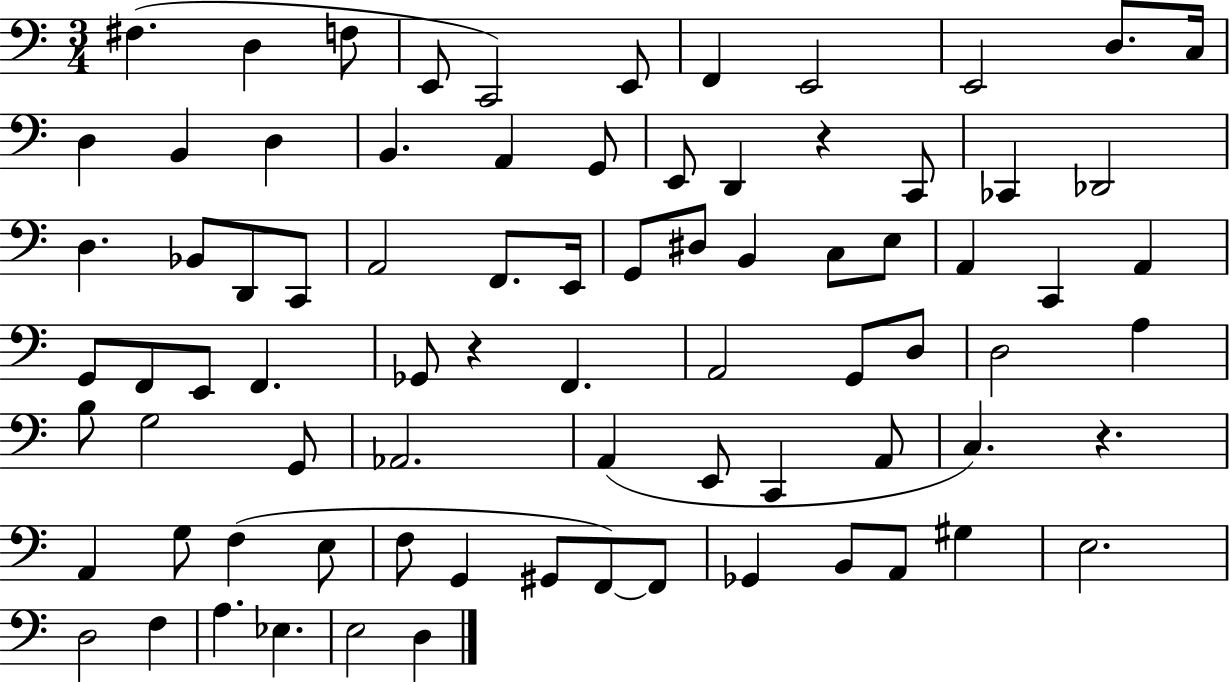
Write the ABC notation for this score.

X:1
T:
M:3/4
L:1/8
K:C clef=bass
(^F,3 D,2 =F, | E,, C,,4) E,, | F,,2 E,,4 | E,,4 D,3/2 C,/2 |
D,2 B,,2 D,2 | B,,3 A,,2 G,, | E,, D,,2 z2 C,, | _C,,2 _D,,4 |
D,3 _B,, D,, C,, | A,,4 F,,3/2 E,,/2 | G,, ^D, B,,2 C, E, | A,,2 C,,2 A,,2 |
G,, F,, E,, F,,3 | _G,, z2 F,,3 | A,,4 G,, D, | D,4 A,2 |
B, G,4 G,, | _A,,6 | (A,,2 E,, C,,2 A,, | C,3) z3 |
A,,2 G, (F,2 E, | F, G,,2 ^G,, F,,-) F,, | _G,,2 B,, A,, ^G,2 | E,6 |
D,4 F,2 | A,3 _E,3 | E,4 D,2 |]